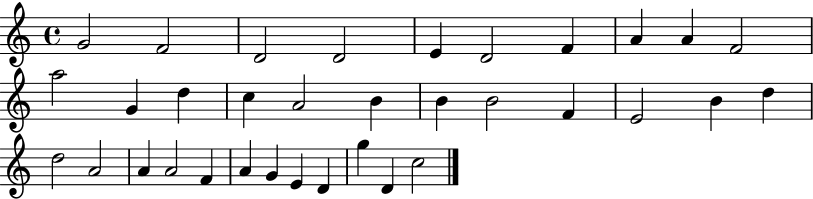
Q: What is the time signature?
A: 4/4